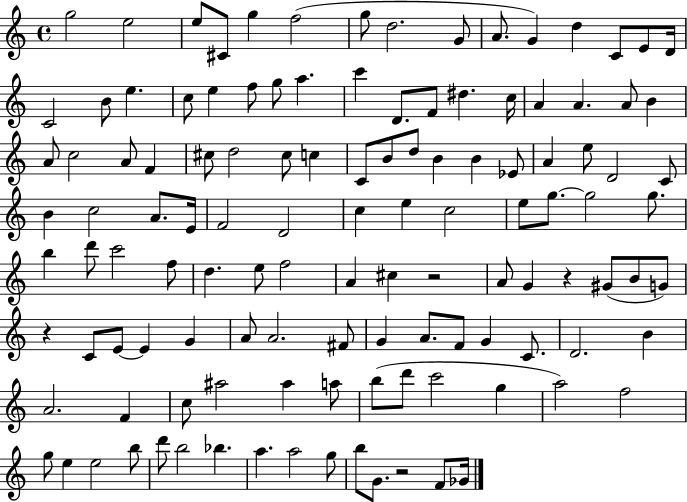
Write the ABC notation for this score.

X:1
T:
M:C
L:1/8
K:C
g4 e4 | e ^C g2 (f4 | g d6 G | A3/2 G2) d2 C E D/2 |
C4 B e3 | c e2 f g a3 | c'2 D3/2 F ^d3 c/2 | A2 A3 A B2 |
A c4 A F2 | ^c d4 ^c =c2 | C B d B2 B2 _E | A2 e D4 C |
B2 c4 A3/2 E/2 | F4 D4 | c2 e2 c4 | e g3/2- g4 g3/2 |
b2 d' c'4 f | d3 e f4 | A2 ^c2 z4 | A G2 z2 (^G B =G) |
z2 C E- E2 G2 | A A6 ^F | G2 A3/2 F G2 C3/2 | D6 B2 |
A6 F2 | c ^a4 ^a2 =a | (b d' c'4 g2 | a4) f4 |
g e2 e4 b | d' b4 _b3 | a3 a4 g | b G3/2 z4 F _G/2 |]